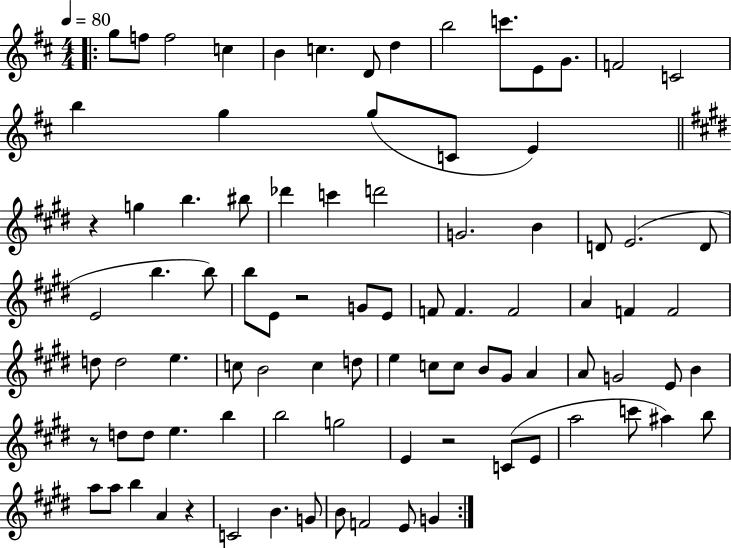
X:1
T:
M:4/4
L:1/8
Q:1/4=80
K:D
|: g =f =f4 =c2 | B2 =c3 D d2 | b4 =c'3/2 E G3/2 | =F4 =C4 |
b2 g2 (g =C E2) ||
K:E
z2 =g2 b3 ^b | _d'2 =c'2 =d'4 | =G6 B2 | =D (E6 =D |
E4 b3 b) | b E z4 =G E | =F =F3 =F4 | A2 =F2 =F4 |
=d =d4 e3 | =c B4 =c2 =d | e2 =c =c B G A2 | A =G4 E B2 |
z =d =d e3 b2 | b4 =g4 | E2 z4 (=C E | a4 =c' ^a2) b |
a a b2 A2 z2 | =C4 B3 =G | B =F4 E =G2 :|